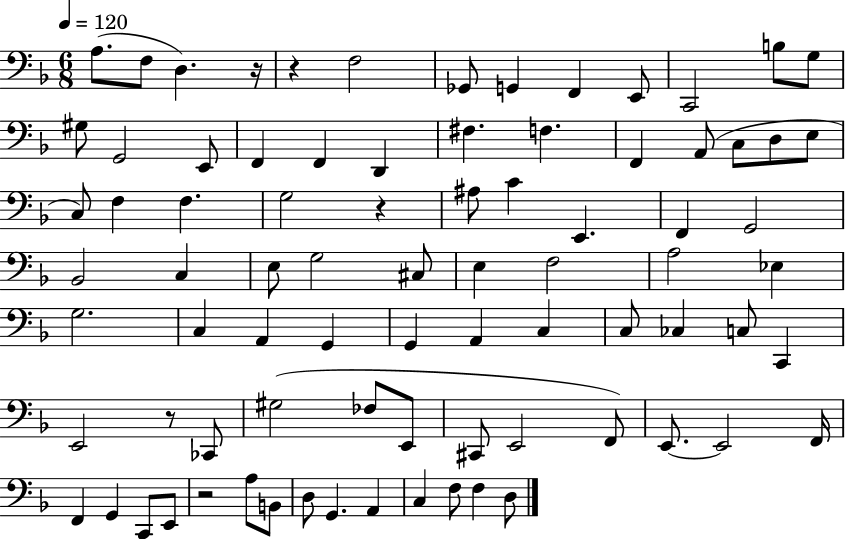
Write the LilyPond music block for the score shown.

{
  \clef bass
  \numericTimeSignature
  \time 6/8
  \key f \major
  \tempo 4 = 120
  a8.( f8 d4.) r16 | r4 f2 | ges,8 g,4 f,4 e,8 | c,2 b8 g8 | \break gis8 g,2 e,8 | f,4 f,4 d,4 | fis4. f4. | f,4 a,8( c8 d8 e8 | \break c8) f4 f4. | g2 r4 | ais8 c'4 e,4. | f,4 g,2 | \break bes,2 c4 | e8 g2 cis8 | e4 f2 | a2 ees4 | \break g2. | c4 a,4 g,4 | g,4 a,4 c4 | c8 ces4 c8 c,4 | \break e,2 r8 ces,8 | gis2( fes8 e,8 | cis,8 e,2 f,8) | e,8.~ e,2 f,16 | \break f,4 g,4 c,8 e,8 | r2 a8 b,8 | d8 g,4. a,4 | c4 f8 f4 d8 | \break \bar "|."
}